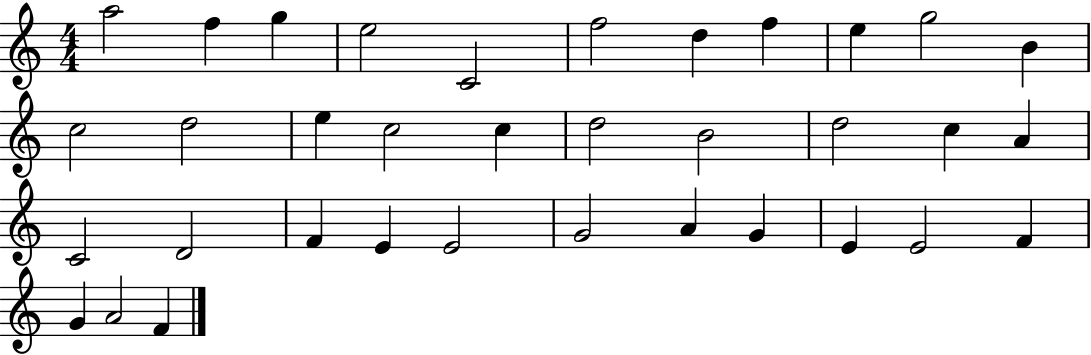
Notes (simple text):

A5/h F5/q G5/q E5/h C4/h F5/h D5/q F5/q E5/q G5/h B4/q C5/h D5/h E5/q C5/h C5/q D5/h B4/h D5/h C5/q A4/q C4/h D4/h F4/q E4/q E4/h G4/h A4/q G4/q E4/q E4/h F4/q G4/q A4/h F4/q